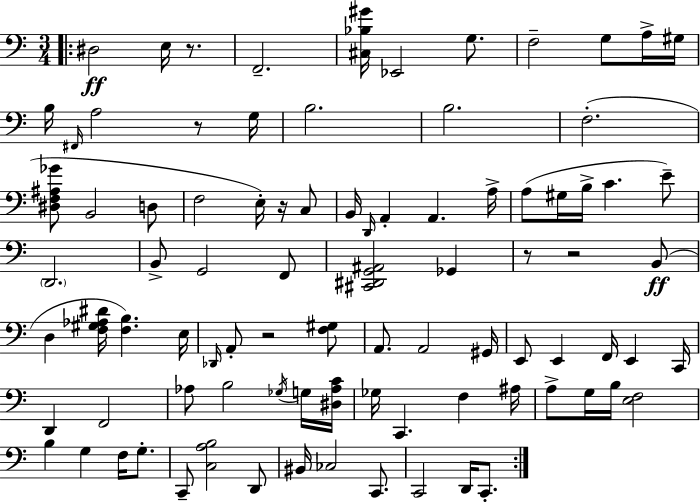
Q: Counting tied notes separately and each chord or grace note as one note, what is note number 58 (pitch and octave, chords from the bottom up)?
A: Ab3